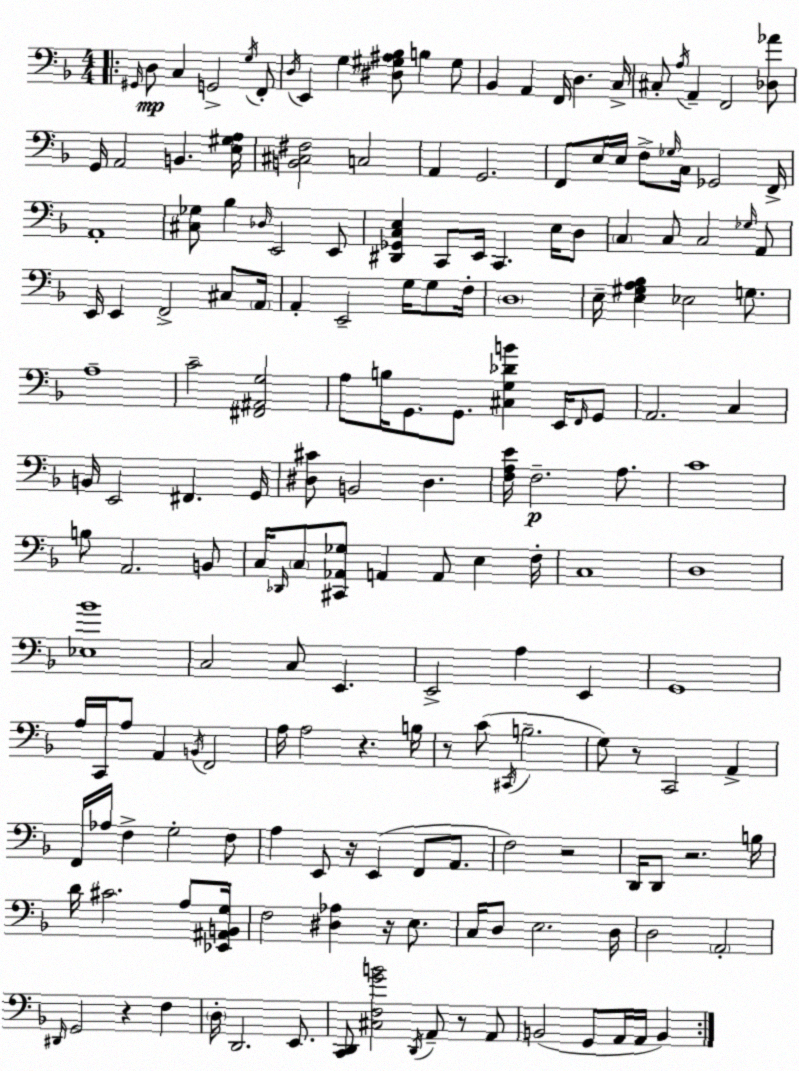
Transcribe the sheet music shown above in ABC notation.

X:1
T:
M:4/4
L:1/8
K:F clef=bass
|: {^G,,/2} !mp!D, C,2 !accent!=G,,4 {/=G,/2} .F,, | {/D,/2} E,,2 G,2 [^D,^G,^A,B,] =B,2 ^G, | B,,2 A,,2 F,,/2 D,3 !accent!C,/2 | .^C, {/A,/2} !tenuto!A,,2 F,,4 [_D,_A] |
G,,/2 A,,4 =B,,3 [E,^G,A,]/2 | [=B,,^C,^F,]4 =C,4 | A,,2 G,,6 | F,, E,/2 E,/2 !accent!F, {_G,/2} C,/2 _G,,4 !accent!F,,/2 |
.A,,8 | [^C,_G,] B,2 {_D,/2} E,,4 E,, | [^D,,_G,,C,E,]2 C,, E,,/2 C,,3 E,/2 =D, | C,2 C, C,4 {_G,/2} A,, |
E,,/2 E,,2 !accent!F,,4 ^C, A,,/2 | .A,,2 !tenuto!E,,4 G,/2 G, .F,/2 | D,8 | !tenuto!E,/2 [E,^G,A,B,]2 _E,4 =G,3/2 |
!tenuto!A,8 | !tenuto!C4 [^F,,^A,,G,]4 | A, =B,/2 G,,3/2 G,,3/2 [^C,G,_D=B]2 E,,/2 {F,,/2} G,, | A,,6 C,2 |
=B,,/2 E,,4 ^F,,3 G,,/2 | [^D,^C] =B,,4 ^D,3 | [F,A,E]/2 !p!!tenuto!F,6 A,3/2 | C8 |
=B, A,,6 =B,, | C,/2 {_D,,/2} C, [^C,,_A,,_G,] =A,,2 =A,, E,2 .F,/2 | C,8 | D,8 |
[_E,B]8 | C,4 C, E,,3 | !accent!E,,4 A,2 E,,2 | G,,8 |
A,/2 C,,/2 A, A,,2 {/=B,,/2} F,,4 | A,/2 A,4 z3 =B,/2 | z (C {/^C,,/2} !tenuto!=B,6 | G,) z C,,4 !accent!A,,2 |
F,,/2 _A,/2 !accent!F,2 .G,4 F, | A,2 E,, z/2 (E,,2 F,, A,,3/2 | F,4) z4 | D,,/2 D,, z6 =B,/2 |
D/2 ^C6 A, [_E,,^A,,=B,,G,]/2 | F,4 [^D,_A,]2 z/2 E,3/2 | C,/2 D, E,6 D,/2 | D,4 .A,,4 |
{^D,,/2} G,,4 z2 F,2 | .D,/2 D,,6 E,,3/2 | [C,,D,,] [^C,F,G=B]4 {/D,,/2} !tenuto!A,, z A,, | (=B,,4 G,, A,,/2 A,,/2 =B,,2) :|